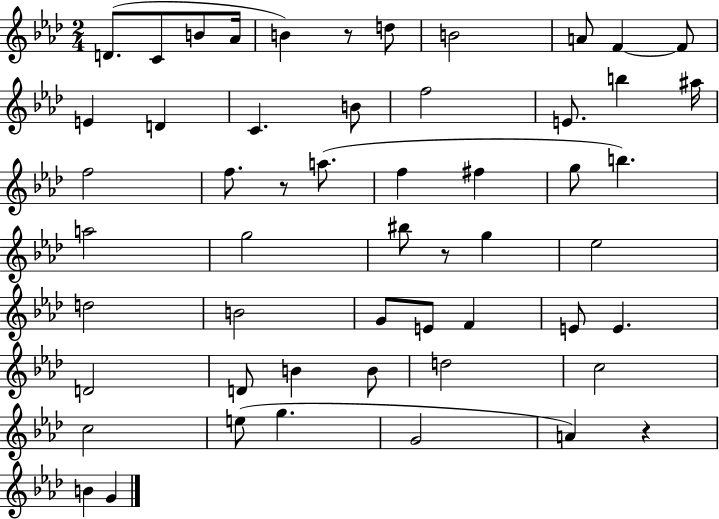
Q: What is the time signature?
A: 2/4